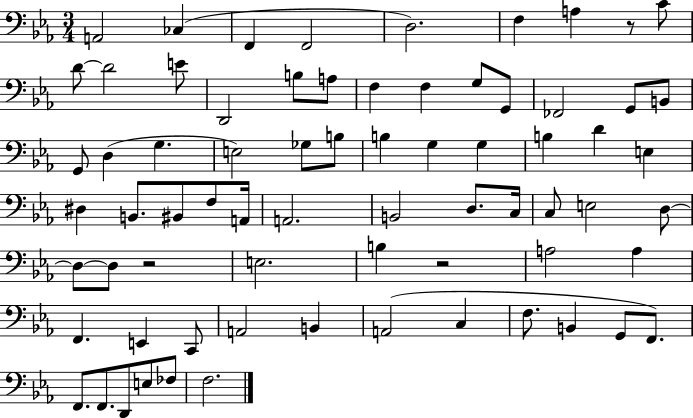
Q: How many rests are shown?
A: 3